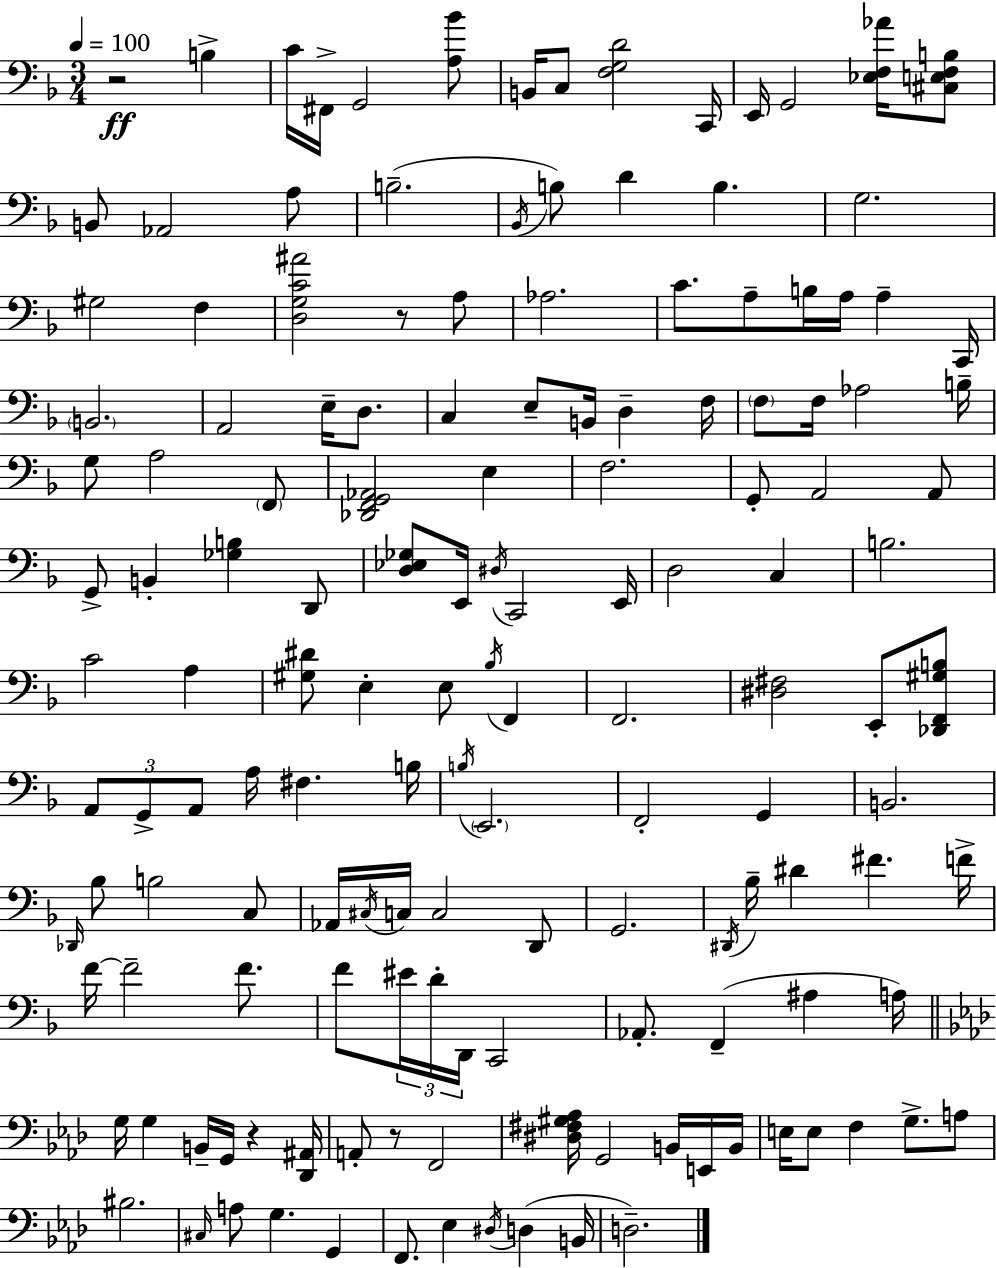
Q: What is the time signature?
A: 3/4